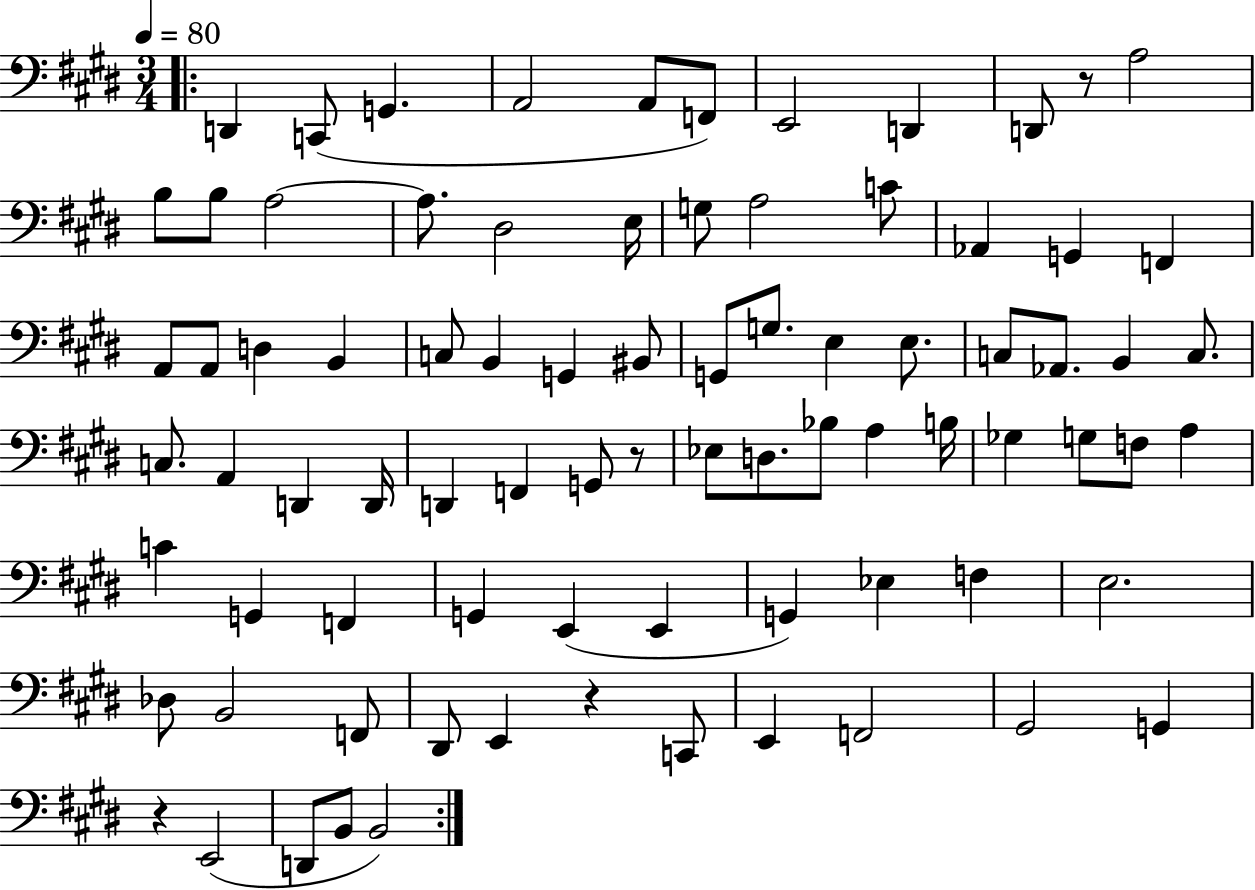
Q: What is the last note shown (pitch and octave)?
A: B2